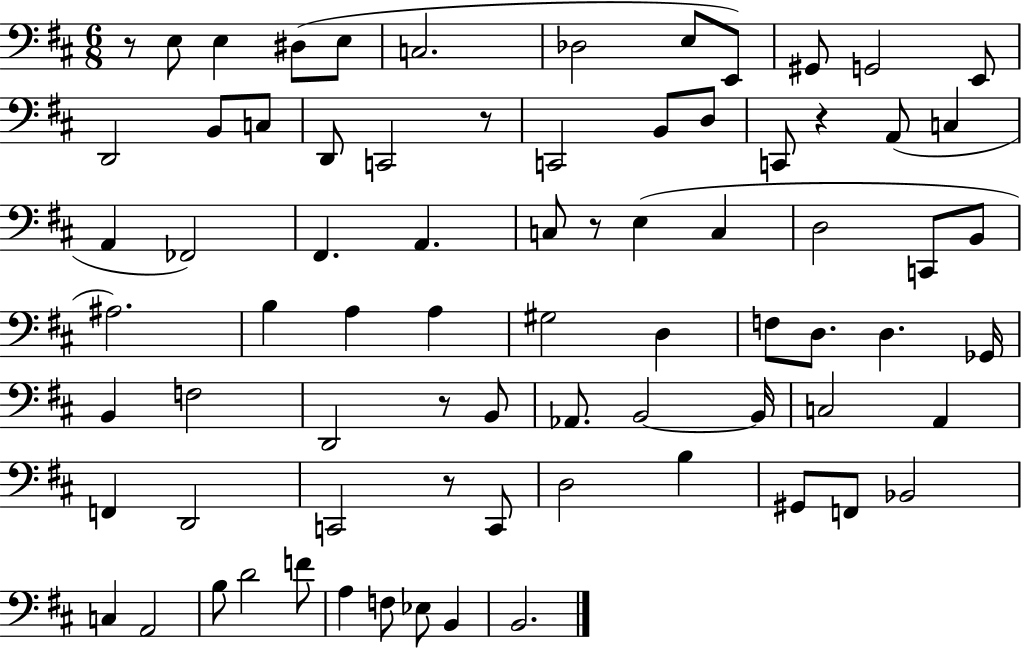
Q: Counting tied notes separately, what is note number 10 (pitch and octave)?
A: G2